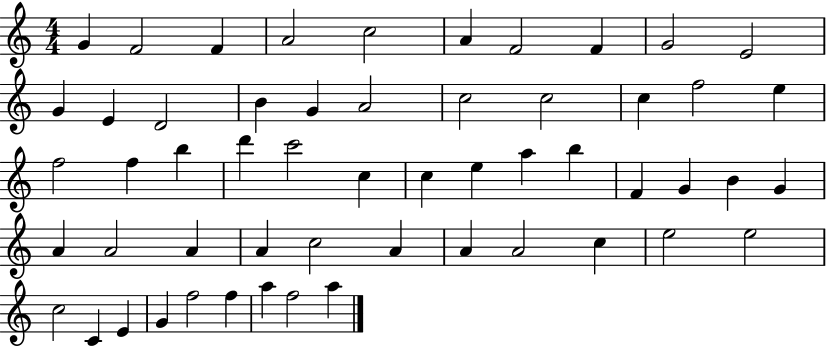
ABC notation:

X:1
T:
M:4/4
L:1/8
K:C
G2 F4 F2 | A4 c4 | A2 F4 F2 | G4 E4 |
G2 E2 D4 | B2 G2 A4 | c4 c4 | c2 f4 e2 |
f4 f2 b2 | d'2 c'4 c2 | c2 e2 a2 b2 | F2 G2 B2 G2 |
A2 A4 A2 | A2 c4 A2 | A2 A4 c2 | e4 e4 |
c4 C2 E2 | G2 f4 f2 | a2 f4 a2 |]